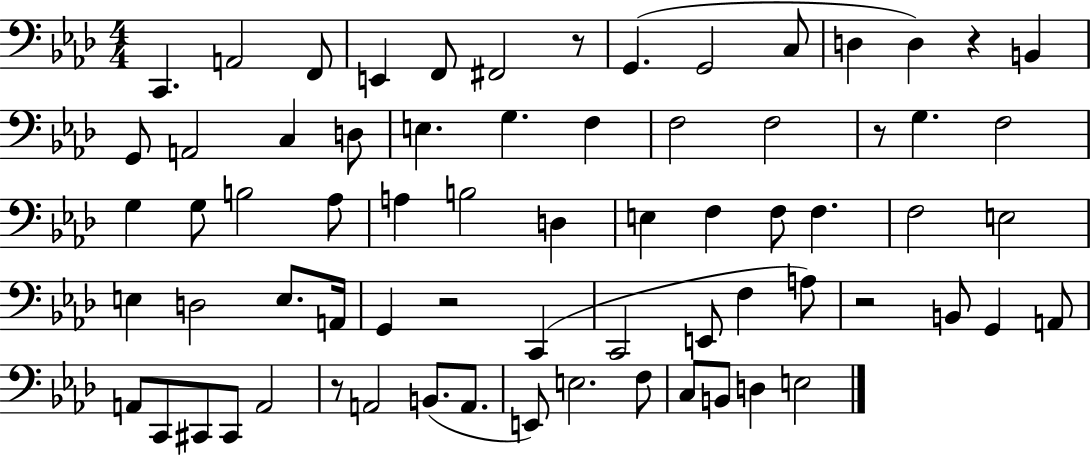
X:1
T:
M:4/4
L:1/8
K:Ab clef=bass
C,,3 =A,,4 F,, | =E,,2 F,, ^F,,4 z | (G,,3 G,,4 C, | =D,2 =D,2) z2 =B,,2 |
G,, =A,,4 C,2 =D, | =E,3 G,3 F,2 | F,4 F,4 | z G,3 F,4 |
G,2 G, =B,4 A, | =A,2 =B,4 =D,2 | =E,2 F,2 F, F,3 | F,4 =E,4 |
=E,2 =D,4 =E,3/2 =A,,/2 | G,,2 z4 (C,,2 | C,,4 =E,, F,2 =A,) | z4 =B,, G,,2 =A,, |
=A,, C,, ^C,, ^C,, =A,,4 | z =A,,4 (=B,,3/2 =A,,3/2 | =E,,) =E,6 F, | C, =B,, =D,2 =E,4 |]